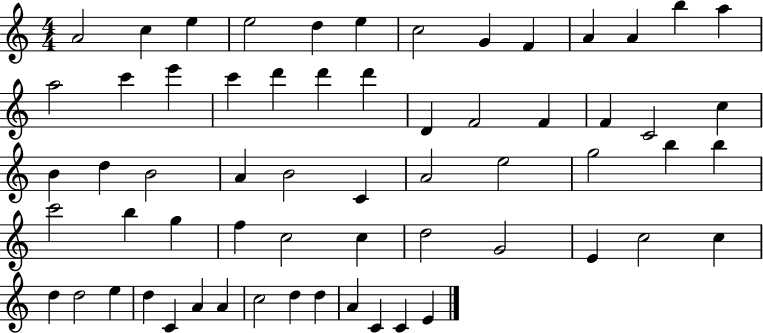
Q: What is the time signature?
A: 4/4